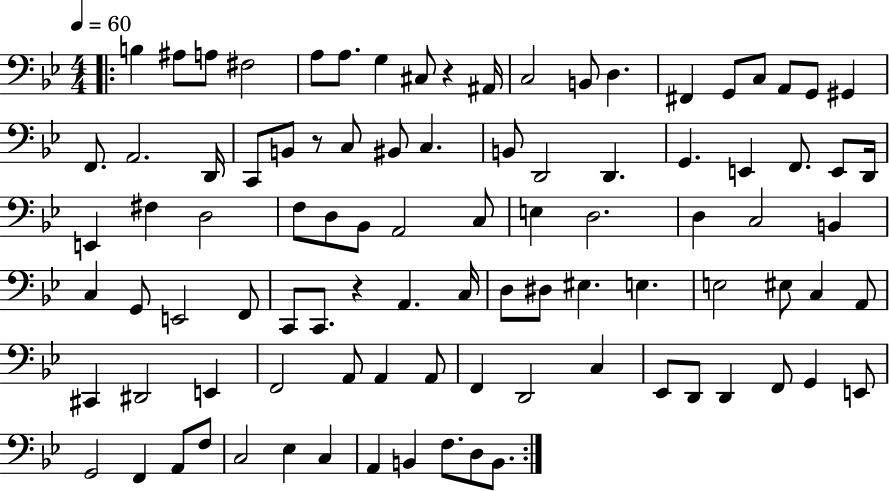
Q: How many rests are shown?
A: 3